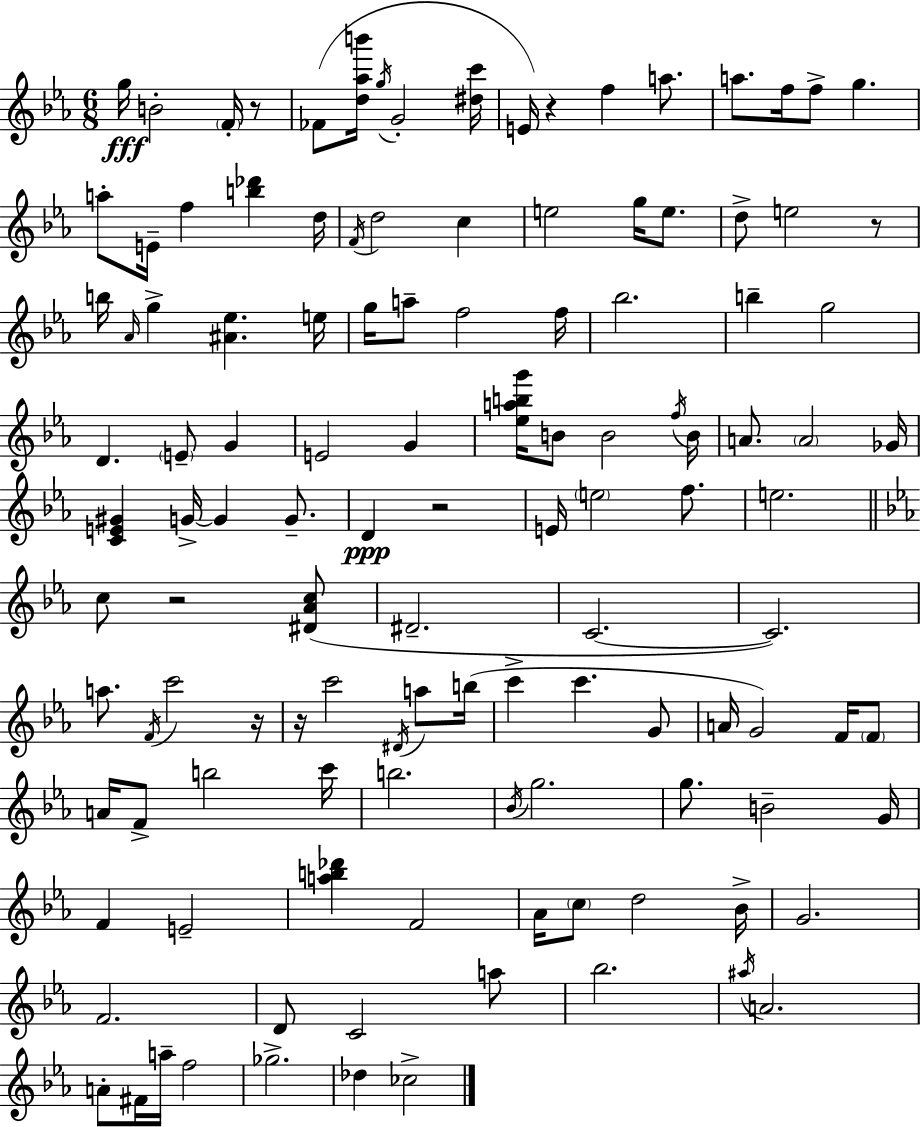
X:1
T:
M:6/8
L:1/8
K:Cm
!fff!g/2 .=B4 .F/2 z | (_F [da=b']/2 {/g/2} .G4 [^dc']/2 | =E/2) z2 f2 =a3/2 | =a3/2 f/2 !accent!f g3 |
.=a !tenuto!=E/2 f2 [=b_d']2 =d/2 | {/F/2} d4 c2 | =e4 g/2 =e3/2 | !accent!d =e4 z |
=b/2 {A/2} !accent!g2 [^Ae]3 =e/2 | g/2 !tenuto!=a f4 f/2 | b6 | !tenuto!=b2 g4 |
D3 !tenuto!=E G2 | =E4 G2 | [e=a=bg']/2 =B =B4 {/f/2} =B/2 | =A3/2 =A4 _G/2 |
[C=E^G]2 !accent!=G/2- =G2 !tenuto!=G3/2 | !ppp!D2 z4 | =E/2 =e4 f3/2 | =e6 ||
K:Cm
c z4 ([^DAc] | !tenuto!^D6 | C6- | C6) |
=a3/2 {/F/2} c'4 z/2 | z/2 c'4 {/^D/2} =a (=b/2 | !accent!c'2 c'3 G | =A/2 G4) F/2 F |
=A/2 !accent!F =b4 c'/2 | =b6 | {/B/2} g6 | g3/2 !tenuto!=B4 G/2 |
F2 !tenuto!=E4 | [=a=b_d']2 F4 | A/2 c d4 !accent!B/2 | G6 |
F6 | D C4 =a | b6 | {/^a/2} =A6 |
.=A ^F/2 !tenuto!=a/2 =f4 | !accent!_g6 | _d2 !accent!_c4 |]